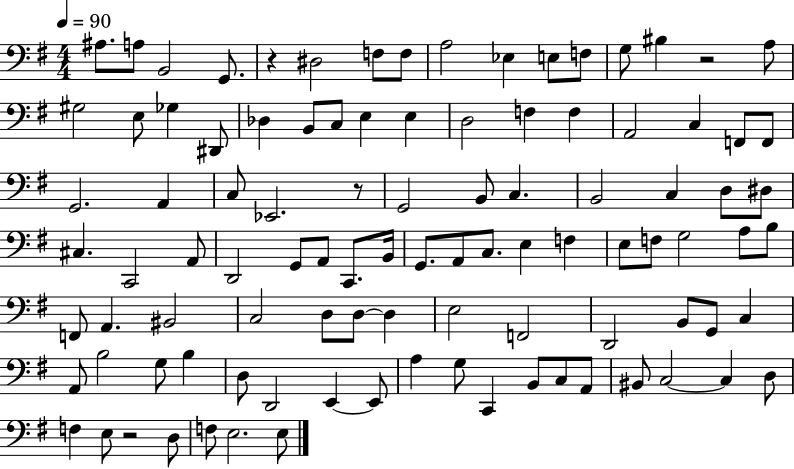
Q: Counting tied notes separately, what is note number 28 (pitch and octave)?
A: C3